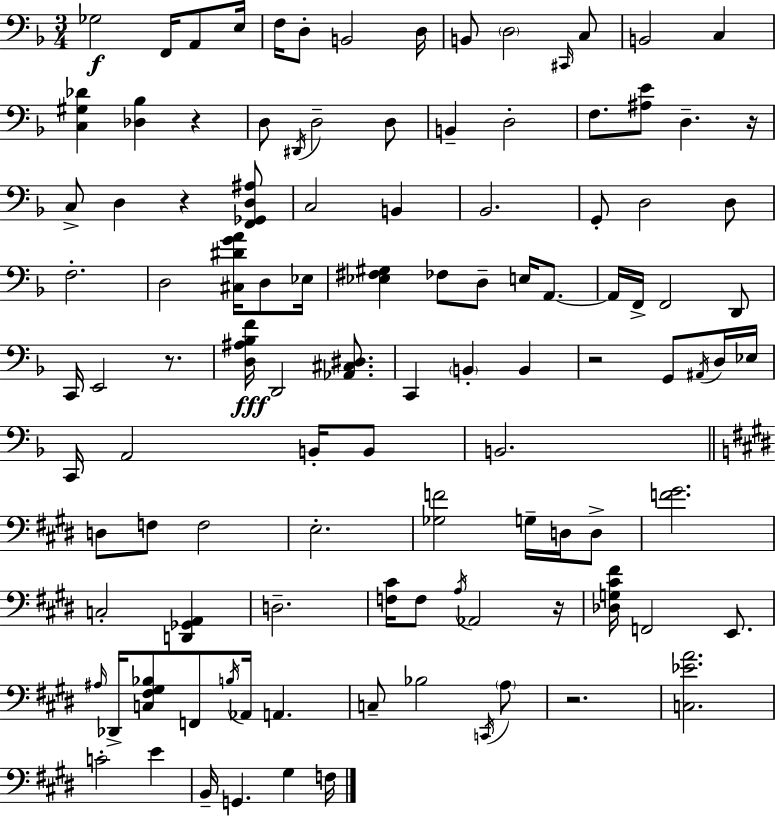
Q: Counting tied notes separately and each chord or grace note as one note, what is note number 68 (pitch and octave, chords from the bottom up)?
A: F3